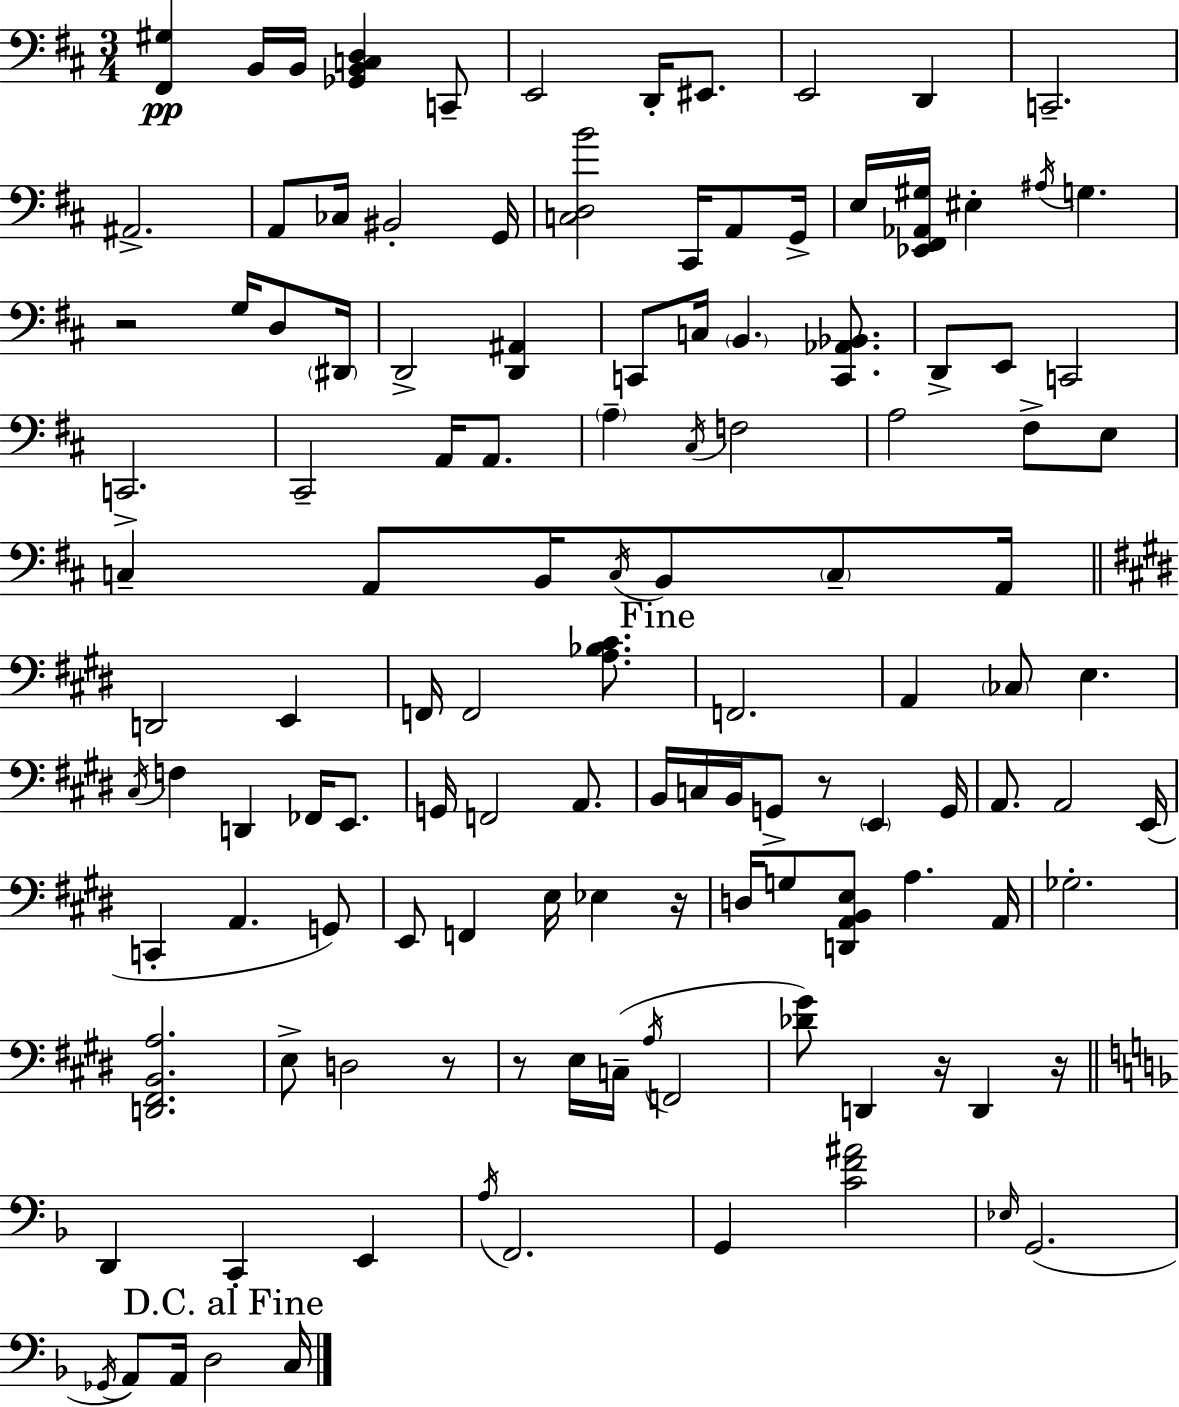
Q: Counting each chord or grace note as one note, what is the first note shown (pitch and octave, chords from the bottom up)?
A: [F#2,G#3]